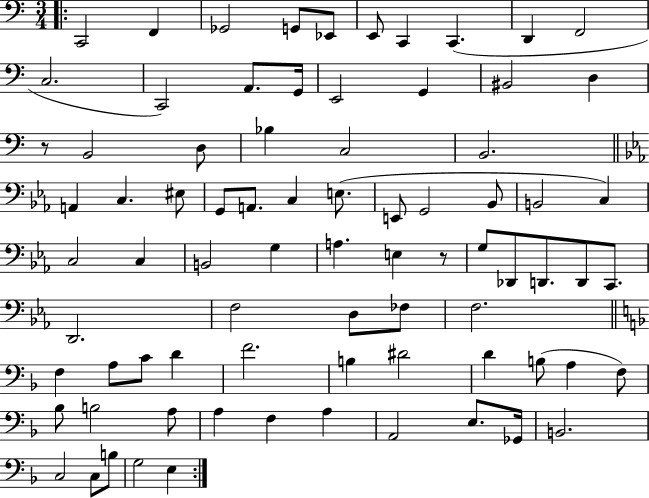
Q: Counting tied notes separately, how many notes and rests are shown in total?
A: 79